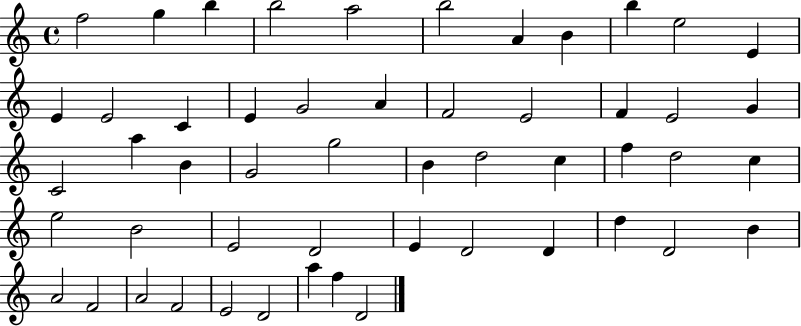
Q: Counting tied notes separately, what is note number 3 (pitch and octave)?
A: B5